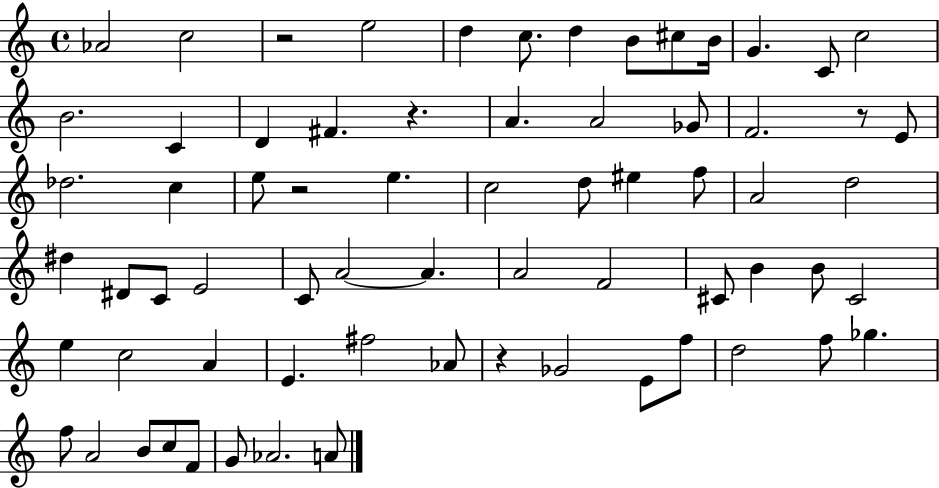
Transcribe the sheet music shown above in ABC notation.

X:1
T:
M:C
L:1/8
K:C
_A4 c4 | z4 e4 | d2 c3/2 d2 B ^c B/2 | G3 C c4 |
B6 C2 | D2 ^F3 z3 | A3 A4 _G | F6 z E |
_d6 c2 | e z4 e3 | c4 d ^e2 f | A4 d4 |
^d2 ^D C E4 | C A4- A3 | A4 F4 | ^C B2 B ^C4 |
e2 c4 A2 | E3 ^f4 _A | z2 _G4 E f | d4 f _g3 |
f A4 B c F | G _A6 =A |]